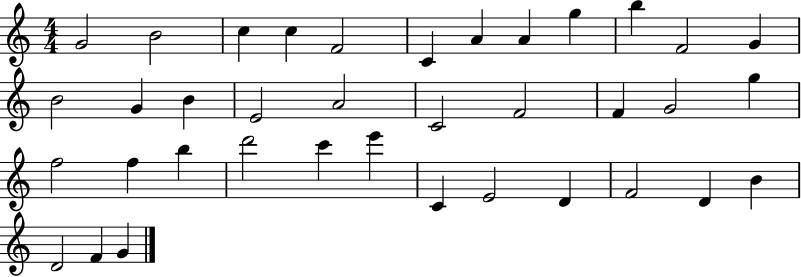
{
  \clef treble
  \numericTimeSignature
  \time 4/4
  \key c \major
  g'2 b'2 | c''4 c''4 f'2 | c'4 a'4 a'4 g''4 | b''4 f'2 g'4 | \break b'2 g'4 b'4 | e'2 a'2 | c'2 f'2 | f'4 g'2 g''4 | \break f''2 f''4 b''4 | d'''2 c'''4 e'''4 | c'4 e'2 d'4 | f'2 d'4 b'4 | \break d'2 f'4 g'4 | \bar "|."
}